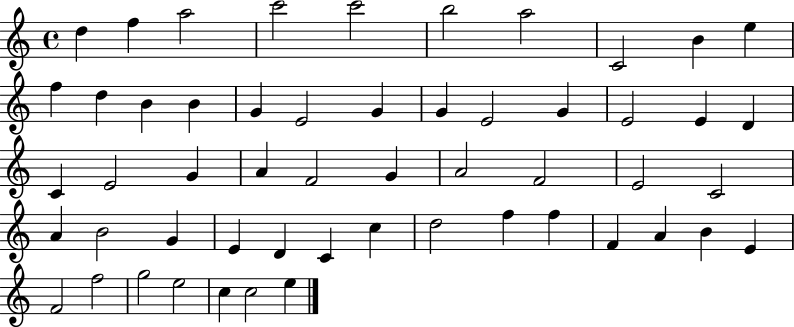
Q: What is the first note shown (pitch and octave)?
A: D5